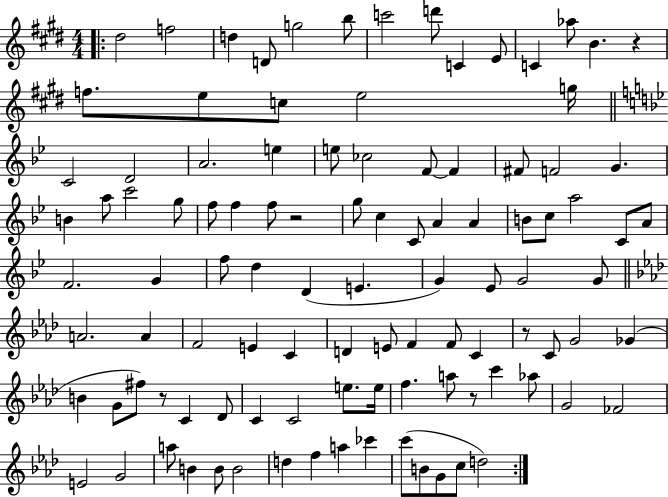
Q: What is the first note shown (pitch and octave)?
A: D#5